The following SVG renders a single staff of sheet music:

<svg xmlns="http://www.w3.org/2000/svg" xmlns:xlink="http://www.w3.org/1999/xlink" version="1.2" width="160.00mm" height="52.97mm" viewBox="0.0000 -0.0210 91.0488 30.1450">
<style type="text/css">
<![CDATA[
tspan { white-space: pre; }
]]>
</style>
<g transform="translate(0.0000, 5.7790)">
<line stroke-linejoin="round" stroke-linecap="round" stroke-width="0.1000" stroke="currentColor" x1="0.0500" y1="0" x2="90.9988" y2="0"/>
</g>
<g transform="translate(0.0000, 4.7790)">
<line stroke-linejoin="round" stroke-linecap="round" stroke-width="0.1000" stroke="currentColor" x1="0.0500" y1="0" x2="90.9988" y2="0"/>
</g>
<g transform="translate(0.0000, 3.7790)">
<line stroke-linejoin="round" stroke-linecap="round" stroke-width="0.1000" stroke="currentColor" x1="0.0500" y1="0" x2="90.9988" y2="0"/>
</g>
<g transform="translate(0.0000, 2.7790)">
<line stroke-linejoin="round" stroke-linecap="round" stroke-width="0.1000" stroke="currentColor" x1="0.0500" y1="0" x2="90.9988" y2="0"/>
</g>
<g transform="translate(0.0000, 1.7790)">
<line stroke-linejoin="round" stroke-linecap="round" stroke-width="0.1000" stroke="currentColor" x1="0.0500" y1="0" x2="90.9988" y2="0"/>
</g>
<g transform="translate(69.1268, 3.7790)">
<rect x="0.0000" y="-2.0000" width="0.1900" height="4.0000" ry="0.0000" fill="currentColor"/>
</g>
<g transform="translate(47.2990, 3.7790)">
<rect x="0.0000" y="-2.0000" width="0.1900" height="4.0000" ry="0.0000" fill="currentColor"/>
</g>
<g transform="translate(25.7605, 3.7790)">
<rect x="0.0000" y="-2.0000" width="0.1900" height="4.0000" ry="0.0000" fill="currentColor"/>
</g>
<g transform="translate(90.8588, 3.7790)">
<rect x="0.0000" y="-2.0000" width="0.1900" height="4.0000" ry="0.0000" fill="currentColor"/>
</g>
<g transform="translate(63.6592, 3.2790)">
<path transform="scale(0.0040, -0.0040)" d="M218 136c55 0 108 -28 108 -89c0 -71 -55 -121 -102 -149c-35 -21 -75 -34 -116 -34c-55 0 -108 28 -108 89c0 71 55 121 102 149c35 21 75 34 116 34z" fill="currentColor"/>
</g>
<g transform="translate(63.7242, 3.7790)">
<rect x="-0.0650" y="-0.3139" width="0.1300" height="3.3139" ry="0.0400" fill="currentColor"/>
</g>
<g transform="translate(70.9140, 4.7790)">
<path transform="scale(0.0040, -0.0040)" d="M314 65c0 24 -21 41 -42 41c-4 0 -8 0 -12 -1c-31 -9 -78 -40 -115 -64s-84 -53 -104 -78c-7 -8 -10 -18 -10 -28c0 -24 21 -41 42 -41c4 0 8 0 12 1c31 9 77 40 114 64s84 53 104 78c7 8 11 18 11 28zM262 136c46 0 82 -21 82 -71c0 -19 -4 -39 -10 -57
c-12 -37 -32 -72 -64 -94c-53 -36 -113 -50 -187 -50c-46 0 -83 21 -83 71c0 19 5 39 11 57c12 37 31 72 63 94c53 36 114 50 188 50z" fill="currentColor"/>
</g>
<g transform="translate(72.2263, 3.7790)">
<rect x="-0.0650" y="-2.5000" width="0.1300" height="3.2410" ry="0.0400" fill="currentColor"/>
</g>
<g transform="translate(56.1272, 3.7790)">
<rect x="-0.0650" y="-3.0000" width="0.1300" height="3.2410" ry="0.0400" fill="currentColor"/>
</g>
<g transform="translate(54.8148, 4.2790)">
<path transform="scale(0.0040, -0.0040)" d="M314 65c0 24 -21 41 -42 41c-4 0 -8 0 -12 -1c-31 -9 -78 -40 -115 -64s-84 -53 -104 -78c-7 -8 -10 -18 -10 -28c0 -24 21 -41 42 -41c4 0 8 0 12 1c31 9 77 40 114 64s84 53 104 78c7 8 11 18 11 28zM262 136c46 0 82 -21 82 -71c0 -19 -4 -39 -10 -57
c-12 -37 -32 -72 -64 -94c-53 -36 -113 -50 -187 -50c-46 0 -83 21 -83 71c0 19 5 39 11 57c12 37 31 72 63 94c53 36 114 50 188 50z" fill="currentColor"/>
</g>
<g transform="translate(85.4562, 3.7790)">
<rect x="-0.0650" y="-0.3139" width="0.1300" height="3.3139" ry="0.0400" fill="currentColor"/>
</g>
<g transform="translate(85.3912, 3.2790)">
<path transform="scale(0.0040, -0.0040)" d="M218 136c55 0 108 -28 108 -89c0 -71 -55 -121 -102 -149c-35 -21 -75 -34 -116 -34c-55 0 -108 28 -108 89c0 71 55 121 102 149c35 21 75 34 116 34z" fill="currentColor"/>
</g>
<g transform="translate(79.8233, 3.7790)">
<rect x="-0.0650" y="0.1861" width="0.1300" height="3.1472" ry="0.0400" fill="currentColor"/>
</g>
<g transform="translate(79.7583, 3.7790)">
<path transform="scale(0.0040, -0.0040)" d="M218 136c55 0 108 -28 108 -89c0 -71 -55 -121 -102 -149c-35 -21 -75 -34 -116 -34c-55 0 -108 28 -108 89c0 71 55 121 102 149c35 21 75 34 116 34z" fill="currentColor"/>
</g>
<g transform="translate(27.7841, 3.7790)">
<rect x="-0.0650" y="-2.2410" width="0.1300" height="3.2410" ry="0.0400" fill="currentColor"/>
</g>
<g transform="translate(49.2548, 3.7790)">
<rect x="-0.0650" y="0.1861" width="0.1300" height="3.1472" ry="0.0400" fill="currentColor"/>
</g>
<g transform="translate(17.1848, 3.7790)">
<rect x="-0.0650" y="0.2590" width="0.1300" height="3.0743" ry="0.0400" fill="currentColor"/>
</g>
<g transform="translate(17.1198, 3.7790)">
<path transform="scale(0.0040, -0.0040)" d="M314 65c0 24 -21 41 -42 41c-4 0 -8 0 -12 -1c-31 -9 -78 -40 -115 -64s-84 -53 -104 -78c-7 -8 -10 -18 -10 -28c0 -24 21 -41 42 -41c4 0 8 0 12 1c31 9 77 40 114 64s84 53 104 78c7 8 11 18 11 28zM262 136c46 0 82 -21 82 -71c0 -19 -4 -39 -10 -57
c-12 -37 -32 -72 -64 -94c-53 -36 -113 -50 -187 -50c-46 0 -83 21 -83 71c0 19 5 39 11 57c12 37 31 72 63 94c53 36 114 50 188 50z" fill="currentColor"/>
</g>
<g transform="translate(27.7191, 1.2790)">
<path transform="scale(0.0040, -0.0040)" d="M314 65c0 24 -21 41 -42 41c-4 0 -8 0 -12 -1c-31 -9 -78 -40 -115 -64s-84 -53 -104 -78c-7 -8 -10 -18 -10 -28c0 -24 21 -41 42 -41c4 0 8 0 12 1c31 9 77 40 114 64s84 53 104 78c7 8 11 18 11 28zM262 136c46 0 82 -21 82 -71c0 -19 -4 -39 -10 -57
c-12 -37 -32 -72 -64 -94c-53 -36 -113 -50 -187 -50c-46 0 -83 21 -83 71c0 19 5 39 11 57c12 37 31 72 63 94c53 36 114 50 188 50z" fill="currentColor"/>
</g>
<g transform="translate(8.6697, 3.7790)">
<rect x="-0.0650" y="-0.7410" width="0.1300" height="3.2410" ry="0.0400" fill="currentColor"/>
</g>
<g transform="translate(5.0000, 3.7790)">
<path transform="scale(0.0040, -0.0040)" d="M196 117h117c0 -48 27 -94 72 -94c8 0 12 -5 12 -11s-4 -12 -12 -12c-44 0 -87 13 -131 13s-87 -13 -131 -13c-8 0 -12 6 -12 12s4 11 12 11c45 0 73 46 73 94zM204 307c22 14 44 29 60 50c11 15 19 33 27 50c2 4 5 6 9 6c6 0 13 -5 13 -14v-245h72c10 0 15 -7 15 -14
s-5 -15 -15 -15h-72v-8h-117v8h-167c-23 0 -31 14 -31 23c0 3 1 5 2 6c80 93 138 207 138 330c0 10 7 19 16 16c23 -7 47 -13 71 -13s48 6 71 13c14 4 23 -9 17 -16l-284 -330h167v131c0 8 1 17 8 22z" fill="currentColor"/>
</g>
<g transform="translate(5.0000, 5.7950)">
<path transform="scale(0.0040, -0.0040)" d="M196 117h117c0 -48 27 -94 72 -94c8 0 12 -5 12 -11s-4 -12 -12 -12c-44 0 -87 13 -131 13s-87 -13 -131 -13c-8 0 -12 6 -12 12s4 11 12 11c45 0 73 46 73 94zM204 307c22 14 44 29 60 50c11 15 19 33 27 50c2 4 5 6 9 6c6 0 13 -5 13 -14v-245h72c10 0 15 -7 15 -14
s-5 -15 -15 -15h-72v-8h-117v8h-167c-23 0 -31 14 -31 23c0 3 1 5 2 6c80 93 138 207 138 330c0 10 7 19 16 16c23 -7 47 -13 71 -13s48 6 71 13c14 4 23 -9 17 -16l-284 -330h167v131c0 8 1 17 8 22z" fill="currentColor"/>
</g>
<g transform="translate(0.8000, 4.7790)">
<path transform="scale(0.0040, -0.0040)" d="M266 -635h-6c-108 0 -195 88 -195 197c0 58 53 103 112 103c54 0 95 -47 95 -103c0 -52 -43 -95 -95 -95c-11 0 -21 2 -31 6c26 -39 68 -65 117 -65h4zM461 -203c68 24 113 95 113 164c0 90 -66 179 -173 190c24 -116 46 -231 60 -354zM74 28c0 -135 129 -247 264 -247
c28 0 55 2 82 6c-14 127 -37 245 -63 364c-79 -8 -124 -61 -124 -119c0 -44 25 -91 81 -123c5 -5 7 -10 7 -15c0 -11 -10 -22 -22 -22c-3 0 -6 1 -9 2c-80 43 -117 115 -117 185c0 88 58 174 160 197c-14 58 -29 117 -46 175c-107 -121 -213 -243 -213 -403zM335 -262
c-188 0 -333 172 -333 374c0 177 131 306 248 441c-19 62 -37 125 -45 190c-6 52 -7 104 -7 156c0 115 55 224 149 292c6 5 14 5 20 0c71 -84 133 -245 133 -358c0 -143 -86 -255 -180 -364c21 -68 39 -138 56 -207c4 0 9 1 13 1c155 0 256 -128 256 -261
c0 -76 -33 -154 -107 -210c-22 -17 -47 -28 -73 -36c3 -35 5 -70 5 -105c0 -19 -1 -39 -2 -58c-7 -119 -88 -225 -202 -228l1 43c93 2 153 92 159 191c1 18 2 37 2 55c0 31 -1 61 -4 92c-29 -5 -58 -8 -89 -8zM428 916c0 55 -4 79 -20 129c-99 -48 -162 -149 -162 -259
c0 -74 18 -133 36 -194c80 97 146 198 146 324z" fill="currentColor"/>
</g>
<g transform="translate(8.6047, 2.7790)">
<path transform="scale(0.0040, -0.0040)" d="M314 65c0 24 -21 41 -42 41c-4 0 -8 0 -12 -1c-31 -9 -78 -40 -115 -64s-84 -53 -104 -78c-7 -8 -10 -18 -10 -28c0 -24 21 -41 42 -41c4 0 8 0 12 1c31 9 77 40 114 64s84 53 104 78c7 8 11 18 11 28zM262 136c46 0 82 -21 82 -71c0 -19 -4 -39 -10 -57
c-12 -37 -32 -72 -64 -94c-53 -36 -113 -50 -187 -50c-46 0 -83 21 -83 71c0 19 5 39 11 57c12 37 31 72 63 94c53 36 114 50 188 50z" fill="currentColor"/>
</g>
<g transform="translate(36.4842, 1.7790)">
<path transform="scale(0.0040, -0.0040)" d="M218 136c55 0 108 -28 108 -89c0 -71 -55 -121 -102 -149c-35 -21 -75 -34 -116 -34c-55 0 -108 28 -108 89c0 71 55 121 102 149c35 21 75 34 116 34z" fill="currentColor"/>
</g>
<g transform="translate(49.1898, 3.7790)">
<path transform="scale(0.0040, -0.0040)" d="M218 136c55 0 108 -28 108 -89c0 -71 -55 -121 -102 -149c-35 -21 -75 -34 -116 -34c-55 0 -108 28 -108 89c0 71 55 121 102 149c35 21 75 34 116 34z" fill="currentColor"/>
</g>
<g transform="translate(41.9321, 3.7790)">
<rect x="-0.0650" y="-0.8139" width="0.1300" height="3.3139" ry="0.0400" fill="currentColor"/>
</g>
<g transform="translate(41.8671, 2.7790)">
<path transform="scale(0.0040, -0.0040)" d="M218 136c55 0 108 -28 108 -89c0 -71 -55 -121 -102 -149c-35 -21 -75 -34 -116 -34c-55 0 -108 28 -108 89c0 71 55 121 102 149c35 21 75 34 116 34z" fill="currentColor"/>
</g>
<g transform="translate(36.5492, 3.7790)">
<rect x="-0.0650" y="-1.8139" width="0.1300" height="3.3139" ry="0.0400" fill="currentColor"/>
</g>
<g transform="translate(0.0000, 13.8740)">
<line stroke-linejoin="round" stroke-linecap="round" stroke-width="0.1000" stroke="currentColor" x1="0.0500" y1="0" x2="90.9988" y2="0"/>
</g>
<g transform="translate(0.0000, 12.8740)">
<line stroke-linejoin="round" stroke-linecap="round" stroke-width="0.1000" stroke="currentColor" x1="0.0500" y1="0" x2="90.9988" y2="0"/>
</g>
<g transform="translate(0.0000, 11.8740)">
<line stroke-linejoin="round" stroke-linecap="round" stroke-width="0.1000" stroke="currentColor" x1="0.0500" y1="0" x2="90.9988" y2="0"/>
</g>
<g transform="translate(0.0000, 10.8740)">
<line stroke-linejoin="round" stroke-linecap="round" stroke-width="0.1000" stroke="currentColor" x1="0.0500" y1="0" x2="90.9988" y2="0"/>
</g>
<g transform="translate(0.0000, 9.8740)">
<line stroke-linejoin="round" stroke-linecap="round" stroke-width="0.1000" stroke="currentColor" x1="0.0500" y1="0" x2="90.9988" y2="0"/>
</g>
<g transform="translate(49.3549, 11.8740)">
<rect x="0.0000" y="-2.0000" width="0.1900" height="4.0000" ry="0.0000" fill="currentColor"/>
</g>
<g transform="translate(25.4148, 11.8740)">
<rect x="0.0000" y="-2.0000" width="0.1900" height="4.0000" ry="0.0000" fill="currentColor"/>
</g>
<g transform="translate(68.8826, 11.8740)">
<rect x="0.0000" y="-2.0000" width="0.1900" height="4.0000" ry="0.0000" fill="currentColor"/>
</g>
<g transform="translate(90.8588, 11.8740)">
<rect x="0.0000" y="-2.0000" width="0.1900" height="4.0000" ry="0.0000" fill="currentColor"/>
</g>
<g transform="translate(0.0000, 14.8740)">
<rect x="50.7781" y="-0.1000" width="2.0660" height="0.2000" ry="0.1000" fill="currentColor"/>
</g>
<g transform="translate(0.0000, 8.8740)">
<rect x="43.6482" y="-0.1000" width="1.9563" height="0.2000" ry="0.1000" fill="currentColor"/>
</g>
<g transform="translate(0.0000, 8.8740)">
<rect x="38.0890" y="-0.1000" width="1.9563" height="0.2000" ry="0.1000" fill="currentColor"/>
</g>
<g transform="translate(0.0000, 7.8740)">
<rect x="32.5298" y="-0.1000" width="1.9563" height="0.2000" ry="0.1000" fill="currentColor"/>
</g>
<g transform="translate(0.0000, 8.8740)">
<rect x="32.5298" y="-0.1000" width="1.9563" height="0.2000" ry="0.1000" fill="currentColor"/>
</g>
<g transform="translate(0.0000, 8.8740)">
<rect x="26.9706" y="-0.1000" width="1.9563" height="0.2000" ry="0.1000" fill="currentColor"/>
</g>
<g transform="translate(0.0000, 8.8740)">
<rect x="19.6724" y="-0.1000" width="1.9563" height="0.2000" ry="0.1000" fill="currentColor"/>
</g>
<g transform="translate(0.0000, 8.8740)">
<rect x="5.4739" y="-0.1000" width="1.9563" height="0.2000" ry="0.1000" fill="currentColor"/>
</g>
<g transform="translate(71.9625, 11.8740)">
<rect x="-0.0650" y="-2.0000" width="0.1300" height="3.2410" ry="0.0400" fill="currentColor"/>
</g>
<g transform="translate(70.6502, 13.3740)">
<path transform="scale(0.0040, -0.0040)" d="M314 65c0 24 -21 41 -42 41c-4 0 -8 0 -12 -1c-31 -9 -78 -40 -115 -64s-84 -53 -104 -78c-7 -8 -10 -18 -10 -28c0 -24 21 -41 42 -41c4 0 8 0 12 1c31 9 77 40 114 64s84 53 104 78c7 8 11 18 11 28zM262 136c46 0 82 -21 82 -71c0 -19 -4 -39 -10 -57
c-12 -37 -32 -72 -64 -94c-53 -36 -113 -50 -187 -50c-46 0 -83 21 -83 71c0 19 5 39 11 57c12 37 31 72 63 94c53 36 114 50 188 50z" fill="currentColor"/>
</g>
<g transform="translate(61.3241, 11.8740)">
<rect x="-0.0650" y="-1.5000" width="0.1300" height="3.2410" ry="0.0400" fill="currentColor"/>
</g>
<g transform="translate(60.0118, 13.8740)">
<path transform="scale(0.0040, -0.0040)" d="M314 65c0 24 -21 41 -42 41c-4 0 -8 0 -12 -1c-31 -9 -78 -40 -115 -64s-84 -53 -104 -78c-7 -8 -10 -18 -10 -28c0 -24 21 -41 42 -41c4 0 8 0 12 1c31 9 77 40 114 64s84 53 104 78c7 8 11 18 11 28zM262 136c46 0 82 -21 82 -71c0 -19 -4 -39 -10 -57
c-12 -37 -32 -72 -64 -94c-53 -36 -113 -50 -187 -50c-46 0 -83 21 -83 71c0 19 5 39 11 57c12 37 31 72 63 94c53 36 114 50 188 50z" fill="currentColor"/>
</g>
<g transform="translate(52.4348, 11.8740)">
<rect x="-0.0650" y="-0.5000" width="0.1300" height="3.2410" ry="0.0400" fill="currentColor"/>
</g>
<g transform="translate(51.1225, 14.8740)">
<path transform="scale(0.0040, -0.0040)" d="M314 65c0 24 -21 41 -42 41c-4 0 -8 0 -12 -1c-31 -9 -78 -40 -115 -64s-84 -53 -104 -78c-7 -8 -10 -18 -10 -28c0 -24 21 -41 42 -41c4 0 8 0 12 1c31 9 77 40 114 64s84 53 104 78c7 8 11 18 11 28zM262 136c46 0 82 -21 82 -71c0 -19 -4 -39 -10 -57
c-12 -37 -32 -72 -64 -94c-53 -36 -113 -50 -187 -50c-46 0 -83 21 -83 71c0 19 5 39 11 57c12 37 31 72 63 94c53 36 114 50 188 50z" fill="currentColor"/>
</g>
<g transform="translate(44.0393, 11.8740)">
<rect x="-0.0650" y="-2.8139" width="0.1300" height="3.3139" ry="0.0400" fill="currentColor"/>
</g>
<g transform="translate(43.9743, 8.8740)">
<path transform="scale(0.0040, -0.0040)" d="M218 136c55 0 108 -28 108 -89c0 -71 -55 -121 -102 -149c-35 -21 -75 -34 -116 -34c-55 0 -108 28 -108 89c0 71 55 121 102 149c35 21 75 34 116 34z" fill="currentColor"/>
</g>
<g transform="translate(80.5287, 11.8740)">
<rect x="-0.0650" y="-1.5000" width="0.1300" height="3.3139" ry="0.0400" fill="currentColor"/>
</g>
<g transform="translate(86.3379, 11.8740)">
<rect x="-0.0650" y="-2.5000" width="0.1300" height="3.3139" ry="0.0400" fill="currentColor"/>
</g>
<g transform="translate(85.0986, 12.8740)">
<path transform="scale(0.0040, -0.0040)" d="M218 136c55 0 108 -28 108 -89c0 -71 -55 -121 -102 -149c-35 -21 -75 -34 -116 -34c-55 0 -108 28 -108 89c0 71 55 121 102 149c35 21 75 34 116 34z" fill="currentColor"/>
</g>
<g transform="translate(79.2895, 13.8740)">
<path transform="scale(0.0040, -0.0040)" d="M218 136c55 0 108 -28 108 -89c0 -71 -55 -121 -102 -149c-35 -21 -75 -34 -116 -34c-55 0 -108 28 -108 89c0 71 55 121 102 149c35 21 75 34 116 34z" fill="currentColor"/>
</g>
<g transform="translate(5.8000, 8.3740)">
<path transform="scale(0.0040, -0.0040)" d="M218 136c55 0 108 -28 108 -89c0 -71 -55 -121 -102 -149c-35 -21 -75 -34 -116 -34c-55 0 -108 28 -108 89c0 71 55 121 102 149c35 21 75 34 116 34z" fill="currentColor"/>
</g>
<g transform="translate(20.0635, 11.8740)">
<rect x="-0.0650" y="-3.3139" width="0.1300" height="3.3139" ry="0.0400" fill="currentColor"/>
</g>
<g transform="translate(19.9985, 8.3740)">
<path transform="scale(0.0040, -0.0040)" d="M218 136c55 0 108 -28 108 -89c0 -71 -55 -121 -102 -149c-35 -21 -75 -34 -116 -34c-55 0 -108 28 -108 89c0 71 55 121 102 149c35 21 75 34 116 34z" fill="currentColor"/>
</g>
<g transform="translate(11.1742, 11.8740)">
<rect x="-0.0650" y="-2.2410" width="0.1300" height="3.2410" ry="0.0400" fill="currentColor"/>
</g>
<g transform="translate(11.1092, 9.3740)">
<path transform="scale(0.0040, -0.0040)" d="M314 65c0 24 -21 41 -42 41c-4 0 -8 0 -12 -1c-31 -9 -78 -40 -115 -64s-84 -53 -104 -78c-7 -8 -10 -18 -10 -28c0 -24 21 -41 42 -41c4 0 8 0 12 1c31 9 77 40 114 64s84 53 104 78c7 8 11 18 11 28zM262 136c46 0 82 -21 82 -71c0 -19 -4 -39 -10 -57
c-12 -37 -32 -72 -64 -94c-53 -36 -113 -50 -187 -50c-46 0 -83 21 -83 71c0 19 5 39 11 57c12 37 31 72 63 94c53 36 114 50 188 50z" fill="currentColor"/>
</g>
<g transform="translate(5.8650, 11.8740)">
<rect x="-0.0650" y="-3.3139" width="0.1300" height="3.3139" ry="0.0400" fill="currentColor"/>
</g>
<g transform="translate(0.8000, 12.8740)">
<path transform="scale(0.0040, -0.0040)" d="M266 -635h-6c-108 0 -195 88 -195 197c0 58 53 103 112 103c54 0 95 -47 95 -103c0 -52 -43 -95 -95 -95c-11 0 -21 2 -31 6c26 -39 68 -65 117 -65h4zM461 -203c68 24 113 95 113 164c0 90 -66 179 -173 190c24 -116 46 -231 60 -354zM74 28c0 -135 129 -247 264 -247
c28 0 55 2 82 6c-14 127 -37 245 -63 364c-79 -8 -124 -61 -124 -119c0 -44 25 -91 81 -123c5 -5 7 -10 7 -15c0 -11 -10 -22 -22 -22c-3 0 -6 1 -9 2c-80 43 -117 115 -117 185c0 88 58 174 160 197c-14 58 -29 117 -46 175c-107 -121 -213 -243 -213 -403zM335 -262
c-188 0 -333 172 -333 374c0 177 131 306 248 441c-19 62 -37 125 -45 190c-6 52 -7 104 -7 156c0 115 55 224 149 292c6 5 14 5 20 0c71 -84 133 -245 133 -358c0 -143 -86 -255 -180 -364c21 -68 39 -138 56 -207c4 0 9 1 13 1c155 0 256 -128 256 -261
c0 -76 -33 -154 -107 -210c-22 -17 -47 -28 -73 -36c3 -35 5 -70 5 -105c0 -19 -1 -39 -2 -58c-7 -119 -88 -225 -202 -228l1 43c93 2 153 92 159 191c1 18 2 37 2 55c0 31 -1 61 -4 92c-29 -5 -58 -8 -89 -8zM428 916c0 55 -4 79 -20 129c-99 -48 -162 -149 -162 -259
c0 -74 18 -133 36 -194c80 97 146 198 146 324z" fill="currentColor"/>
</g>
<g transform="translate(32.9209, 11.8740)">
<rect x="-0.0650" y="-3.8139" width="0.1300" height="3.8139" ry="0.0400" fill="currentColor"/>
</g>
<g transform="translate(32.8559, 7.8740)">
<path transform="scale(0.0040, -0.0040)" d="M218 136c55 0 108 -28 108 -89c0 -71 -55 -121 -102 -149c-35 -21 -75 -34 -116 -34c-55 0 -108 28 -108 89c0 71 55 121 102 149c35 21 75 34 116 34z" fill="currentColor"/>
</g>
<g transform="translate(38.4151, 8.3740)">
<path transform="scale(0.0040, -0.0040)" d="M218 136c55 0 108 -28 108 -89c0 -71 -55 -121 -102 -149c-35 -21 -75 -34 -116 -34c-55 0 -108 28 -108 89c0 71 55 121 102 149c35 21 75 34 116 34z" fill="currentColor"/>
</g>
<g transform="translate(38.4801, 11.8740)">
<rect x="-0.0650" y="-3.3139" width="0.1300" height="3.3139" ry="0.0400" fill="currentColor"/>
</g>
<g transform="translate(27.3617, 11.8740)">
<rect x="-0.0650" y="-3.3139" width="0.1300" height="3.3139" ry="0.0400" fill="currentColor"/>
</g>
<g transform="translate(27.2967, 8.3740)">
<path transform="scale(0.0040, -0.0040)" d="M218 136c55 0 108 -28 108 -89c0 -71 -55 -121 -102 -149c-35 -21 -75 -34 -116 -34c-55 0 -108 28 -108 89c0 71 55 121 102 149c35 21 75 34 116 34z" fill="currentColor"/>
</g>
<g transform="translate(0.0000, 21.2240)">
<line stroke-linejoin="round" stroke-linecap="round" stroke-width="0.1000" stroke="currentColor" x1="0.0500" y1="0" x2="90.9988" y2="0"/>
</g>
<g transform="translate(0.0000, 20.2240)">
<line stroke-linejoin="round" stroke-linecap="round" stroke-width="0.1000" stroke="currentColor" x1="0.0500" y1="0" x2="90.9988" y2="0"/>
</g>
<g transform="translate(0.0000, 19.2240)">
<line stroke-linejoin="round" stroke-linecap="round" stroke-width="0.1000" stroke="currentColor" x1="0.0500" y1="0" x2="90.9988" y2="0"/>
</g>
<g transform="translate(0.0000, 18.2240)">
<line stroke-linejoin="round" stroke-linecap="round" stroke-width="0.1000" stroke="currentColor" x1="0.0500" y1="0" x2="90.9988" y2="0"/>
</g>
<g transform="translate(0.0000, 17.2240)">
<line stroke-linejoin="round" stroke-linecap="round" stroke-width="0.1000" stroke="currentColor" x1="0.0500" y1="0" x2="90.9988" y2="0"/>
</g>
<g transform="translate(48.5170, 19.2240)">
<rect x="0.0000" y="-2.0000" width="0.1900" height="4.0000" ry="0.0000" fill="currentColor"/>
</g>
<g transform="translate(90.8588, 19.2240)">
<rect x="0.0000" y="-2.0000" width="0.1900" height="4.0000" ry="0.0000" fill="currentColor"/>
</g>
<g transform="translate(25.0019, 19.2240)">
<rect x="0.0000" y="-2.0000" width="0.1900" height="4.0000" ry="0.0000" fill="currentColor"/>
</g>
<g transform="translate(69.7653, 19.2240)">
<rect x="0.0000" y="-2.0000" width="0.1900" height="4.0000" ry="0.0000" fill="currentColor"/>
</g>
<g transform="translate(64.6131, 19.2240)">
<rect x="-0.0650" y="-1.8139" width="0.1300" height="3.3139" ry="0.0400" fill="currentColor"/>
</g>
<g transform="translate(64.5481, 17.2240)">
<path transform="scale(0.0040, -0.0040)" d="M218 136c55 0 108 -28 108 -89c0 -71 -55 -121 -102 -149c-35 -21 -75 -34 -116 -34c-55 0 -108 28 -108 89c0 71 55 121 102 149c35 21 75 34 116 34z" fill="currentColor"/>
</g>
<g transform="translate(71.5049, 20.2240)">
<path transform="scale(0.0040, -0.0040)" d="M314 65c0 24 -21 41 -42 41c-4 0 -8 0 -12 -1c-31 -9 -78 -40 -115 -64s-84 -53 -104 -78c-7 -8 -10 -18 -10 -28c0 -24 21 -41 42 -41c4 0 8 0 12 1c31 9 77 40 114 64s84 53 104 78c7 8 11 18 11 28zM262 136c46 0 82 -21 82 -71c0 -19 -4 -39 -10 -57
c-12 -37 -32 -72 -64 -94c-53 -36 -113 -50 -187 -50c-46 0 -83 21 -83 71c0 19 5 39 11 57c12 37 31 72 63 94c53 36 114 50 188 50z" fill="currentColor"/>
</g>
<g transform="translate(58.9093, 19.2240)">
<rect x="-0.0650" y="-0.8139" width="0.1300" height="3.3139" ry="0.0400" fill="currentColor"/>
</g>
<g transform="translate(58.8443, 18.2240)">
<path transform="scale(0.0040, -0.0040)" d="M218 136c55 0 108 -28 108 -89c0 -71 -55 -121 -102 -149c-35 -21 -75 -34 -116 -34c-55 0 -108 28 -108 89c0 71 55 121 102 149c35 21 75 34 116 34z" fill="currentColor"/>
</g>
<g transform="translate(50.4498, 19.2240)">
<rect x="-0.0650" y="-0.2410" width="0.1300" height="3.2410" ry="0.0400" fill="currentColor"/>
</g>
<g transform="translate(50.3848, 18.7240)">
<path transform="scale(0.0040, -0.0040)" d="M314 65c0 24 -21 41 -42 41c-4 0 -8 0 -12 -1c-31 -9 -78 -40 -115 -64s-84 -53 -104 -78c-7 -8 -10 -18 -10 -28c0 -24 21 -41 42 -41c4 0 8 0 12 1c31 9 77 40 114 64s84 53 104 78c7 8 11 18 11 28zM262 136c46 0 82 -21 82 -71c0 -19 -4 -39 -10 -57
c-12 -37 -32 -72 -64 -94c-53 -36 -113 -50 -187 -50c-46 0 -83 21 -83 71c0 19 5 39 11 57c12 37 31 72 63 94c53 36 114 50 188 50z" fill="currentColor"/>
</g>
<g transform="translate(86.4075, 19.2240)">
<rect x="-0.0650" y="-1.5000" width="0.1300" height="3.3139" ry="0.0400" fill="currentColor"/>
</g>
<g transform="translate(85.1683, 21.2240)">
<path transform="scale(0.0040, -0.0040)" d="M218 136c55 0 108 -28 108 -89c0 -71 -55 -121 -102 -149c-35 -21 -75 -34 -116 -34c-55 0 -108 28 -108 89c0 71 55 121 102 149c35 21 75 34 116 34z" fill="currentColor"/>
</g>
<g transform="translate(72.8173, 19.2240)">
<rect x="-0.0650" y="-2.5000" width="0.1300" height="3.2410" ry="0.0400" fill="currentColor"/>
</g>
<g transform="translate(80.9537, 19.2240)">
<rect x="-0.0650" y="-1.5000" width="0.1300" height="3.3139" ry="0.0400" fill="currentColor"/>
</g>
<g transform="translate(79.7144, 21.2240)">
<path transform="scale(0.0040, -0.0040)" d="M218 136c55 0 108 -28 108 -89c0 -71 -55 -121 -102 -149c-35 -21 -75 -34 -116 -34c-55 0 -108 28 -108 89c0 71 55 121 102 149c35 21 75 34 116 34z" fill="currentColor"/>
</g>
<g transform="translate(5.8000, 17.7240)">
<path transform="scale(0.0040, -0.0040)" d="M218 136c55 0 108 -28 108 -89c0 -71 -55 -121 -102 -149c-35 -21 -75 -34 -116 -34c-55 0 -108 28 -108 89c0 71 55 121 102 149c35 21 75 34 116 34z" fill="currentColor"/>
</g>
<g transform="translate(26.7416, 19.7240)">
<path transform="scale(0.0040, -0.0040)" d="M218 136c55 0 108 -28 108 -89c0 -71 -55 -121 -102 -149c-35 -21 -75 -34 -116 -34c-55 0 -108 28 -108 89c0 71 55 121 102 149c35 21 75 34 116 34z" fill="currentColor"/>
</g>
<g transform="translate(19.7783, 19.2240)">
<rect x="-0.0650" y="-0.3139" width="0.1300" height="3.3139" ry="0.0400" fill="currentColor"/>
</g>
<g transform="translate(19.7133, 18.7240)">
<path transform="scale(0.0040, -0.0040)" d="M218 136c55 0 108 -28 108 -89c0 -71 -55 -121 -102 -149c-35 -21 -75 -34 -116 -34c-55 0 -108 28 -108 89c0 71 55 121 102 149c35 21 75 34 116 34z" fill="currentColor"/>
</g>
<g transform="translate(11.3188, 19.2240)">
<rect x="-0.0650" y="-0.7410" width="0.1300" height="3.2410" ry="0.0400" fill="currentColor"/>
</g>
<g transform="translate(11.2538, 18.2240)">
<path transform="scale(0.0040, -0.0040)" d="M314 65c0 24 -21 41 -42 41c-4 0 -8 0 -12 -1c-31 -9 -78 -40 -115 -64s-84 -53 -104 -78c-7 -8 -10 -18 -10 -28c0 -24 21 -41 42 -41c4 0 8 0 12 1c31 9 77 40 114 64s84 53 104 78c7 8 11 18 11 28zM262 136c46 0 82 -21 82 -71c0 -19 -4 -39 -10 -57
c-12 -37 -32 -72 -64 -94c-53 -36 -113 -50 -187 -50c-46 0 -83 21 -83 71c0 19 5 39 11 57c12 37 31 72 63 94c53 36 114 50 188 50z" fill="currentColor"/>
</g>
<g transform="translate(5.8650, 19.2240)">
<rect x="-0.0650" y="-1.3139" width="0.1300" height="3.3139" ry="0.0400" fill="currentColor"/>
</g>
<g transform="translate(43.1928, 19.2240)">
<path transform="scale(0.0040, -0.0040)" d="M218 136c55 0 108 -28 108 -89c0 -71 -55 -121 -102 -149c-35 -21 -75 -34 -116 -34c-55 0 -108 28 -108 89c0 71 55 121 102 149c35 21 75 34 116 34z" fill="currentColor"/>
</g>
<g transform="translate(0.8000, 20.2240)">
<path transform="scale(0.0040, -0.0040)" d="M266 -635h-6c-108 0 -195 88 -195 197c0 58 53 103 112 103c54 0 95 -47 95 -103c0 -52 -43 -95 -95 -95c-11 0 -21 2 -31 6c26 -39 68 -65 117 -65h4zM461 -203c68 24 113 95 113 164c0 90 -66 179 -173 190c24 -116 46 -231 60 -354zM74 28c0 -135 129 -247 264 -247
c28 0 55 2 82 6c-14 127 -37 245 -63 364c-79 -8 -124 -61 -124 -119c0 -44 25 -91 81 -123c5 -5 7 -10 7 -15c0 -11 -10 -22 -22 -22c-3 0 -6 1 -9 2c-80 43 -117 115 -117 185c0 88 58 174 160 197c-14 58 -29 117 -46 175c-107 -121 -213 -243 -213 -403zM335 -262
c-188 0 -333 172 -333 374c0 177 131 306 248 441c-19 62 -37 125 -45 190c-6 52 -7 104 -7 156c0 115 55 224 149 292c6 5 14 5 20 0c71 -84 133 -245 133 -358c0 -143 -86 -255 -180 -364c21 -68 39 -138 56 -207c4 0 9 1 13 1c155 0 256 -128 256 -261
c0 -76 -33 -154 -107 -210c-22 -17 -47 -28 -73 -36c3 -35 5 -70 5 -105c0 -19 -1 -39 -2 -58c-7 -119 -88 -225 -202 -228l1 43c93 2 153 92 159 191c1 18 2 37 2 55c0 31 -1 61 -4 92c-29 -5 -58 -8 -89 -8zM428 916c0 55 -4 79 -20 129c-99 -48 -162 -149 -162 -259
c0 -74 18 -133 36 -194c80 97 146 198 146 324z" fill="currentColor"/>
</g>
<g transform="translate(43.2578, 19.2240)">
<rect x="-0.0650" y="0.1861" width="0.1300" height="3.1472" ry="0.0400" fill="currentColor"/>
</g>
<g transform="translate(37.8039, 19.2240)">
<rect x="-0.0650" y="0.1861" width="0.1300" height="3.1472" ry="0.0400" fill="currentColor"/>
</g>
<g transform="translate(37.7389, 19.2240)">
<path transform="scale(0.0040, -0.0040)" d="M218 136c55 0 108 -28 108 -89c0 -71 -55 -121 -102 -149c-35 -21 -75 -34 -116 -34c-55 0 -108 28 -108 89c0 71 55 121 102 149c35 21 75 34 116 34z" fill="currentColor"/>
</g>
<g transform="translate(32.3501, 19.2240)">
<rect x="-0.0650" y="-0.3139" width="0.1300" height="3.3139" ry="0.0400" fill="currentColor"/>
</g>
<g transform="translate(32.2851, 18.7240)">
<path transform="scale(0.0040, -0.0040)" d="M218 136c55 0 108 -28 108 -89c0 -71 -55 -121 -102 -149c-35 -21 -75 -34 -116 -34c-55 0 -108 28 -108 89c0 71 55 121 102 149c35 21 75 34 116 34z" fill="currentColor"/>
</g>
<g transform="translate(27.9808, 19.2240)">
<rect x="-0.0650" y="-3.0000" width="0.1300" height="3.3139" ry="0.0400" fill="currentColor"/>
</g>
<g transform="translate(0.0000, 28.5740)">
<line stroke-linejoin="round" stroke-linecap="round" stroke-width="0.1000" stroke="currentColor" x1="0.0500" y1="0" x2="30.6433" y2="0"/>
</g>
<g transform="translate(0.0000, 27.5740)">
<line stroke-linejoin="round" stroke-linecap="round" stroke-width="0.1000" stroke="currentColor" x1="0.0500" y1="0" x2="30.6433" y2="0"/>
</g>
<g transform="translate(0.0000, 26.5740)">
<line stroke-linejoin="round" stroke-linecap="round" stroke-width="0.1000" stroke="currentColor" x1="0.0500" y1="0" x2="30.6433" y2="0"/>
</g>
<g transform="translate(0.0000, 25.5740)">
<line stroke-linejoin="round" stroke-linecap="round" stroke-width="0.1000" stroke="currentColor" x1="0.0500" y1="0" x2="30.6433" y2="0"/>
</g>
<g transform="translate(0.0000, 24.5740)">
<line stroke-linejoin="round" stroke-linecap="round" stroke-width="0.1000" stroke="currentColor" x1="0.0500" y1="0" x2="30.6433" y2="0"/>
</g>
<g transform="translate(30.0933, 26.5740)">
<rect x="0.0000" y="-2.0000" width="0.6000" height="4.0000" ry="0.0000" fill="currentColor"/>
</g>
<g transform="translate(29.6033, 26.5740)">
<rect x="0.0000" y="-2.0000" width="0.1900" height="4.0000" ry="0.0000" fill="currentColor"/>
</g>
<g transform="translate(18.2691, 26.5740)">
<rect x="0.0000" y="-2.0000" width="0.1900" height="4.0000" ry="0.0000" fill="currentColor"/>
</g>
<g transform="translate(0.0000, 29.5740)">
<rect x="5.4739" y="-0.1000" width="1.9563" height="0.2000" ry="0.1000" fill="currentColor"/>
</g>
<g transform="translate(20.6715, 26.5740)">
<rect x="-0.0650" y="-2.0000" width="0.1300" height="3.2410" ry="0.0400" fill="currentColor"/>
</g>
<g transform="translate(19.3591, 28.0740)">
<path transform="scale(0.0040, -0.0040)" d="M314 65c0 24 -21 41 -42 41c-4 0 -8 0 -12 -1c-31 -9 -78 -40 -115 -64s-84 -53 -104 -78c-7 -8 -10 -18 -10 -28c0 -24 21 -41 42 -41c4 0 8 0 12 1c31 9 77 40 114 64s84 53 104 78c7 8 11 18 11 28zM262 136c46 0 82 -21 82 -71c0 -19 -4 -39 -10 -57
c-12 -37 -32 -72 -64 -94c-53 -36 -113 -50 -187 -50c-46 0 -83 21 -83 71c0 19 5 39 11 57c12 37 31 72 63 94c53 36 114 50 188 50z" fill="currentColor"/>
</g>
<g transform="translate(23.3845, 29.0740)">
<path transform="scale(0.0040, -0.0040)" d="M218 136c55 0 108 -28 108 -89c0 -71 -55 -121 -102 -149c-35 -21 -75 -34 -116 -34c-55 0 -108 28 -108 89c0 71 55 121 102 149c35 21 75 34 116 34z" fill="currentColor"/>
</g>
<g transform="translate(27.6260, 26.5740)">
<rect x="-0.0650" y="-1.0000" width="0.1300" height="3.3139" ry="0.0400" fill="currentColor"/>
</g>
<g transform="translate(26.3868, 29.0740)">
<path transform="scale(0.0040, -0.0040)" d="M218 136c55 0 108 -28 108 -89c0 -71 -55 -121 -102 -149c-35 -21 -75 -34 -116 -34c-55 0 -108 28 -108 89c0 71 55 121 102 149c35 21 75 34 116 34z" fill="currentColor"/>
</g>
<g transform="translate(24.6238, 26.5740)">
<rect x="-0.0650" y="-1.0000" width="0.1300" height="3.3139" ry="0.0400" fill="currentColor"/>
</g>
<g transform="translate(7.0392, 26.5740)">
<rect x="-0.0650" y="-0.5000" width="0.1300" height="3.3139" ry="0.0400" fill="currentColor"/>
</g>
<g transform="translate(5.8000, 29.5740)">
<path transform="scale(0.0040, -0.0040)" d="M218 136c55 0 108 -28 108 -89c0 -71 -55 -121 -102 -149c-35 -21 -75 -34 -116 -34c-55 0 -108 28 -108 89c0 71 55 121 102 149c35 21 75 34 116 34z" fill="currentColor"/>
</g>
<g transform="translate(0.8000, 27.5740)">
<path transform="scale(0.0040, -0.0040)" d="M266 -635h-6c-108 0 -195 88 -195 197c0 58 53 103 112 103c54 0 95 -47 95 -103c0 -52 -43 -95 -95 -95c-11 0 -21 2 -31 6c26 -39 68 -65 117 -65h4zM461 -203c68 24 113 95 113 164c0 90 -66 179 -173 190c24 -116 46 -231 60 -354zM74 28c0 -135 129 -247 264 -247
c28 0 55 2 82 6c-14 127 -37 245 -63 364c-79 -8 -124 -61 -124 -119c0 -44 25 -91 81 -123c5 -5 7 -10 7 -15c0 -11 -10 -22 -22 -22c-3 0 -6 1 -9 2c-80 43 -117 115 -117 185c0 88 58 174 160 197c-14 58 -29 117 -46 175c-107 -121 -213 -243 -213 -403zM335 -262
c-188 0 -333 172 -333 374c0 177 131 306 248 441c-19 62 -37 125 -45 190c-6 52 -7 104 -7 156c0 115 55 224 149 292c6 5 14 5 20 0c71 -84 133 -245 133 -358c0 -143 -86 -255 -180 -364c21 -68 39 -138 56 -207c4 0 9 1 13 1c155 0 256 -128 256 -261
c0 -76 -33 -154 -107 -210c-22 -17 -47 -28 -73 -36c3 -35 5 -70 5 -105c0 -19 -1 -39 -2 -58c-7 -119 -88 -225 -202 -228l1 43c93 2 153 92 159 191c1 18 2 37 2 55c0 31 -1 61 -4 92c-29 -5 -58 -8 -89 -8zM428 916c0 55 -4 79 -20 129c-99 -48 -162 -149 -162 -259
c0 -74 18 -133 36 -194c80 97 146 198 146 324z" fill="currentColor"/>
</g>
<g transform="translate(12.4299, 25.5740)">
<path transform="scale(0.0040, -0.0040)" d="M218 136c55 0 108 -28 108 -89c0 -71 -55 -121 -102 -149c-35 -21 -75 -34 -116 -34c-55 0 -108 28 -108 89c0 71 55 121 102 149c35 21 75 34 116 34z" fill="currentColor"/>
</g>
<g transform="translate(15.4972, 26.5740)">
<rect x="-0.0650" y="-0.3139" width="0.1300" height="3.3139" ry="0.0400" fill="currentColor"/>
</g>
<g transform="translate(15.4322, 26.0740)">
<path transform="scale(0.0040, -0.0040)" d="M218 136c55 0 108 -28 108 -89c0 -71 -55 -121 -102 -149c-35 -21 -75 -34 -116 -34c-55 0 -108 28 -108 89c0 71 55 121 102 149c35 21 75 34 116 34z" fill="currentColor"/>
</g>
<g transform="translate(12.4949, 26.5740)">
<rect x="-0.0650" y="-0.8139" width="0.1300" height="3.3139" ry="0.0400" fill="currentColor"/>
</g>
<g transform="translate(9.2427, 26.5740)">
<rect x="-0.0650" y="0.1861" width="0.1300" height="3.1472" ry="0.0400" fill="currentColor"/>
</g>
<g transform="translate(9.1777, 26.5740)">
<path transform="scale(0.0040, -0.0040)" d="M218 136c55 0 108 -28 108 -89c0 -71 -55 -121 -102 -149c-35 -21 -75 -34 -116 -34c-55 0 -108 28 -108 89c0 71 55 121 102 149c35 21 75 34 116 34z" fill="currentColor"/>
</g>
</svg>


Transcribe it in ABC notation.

X:1
T:
M:4/4
L:1/8
K:C
d4 B4 | g4 f2 d2 | B2 A4 c2 | G4 B2 c2 |
b2 g4 b2 | b2 c'2 b2 a2 | C4 E4 | F4 E2 G2 |
e2 d4 c2 | A2 c2 B2 B2 | c4 d2 f2 | G4 E2 E2 |
C2 B2 d2 c2 | F4 D2 D2 |]